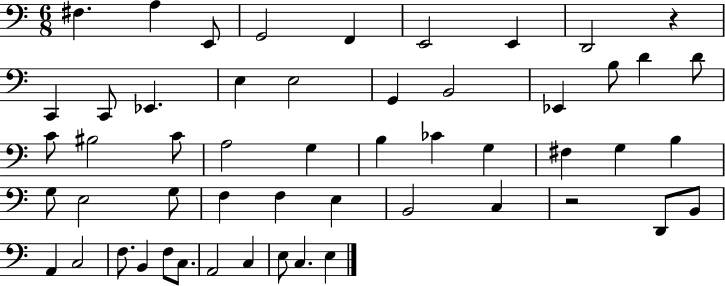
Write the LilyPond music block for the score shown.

{
  \clef bass
  \numericTimeSignature
  \time 6/8
  \key c \major
  fis4. a4 e,8 | g,2 f,4 | e,2 e,4 | d,2 r4 | \break c,4 c,8 ees,4. | e4 e2 | g,4 b,2 | ees,4 b8 d'4 d'8 | \break c'8 bis2 c'8 | a2 g4 | b4 ces'4 g4 | fis4 g4 b4 | \break g8 e2 g8 | f4 f4 e4 | b,2 c4 | r2 d,8 b,8 | \break a,4 c2 | f8. b,4 f8 c8. | a,2 c4 | e8 c4. e4 | \break \bar "|."
}